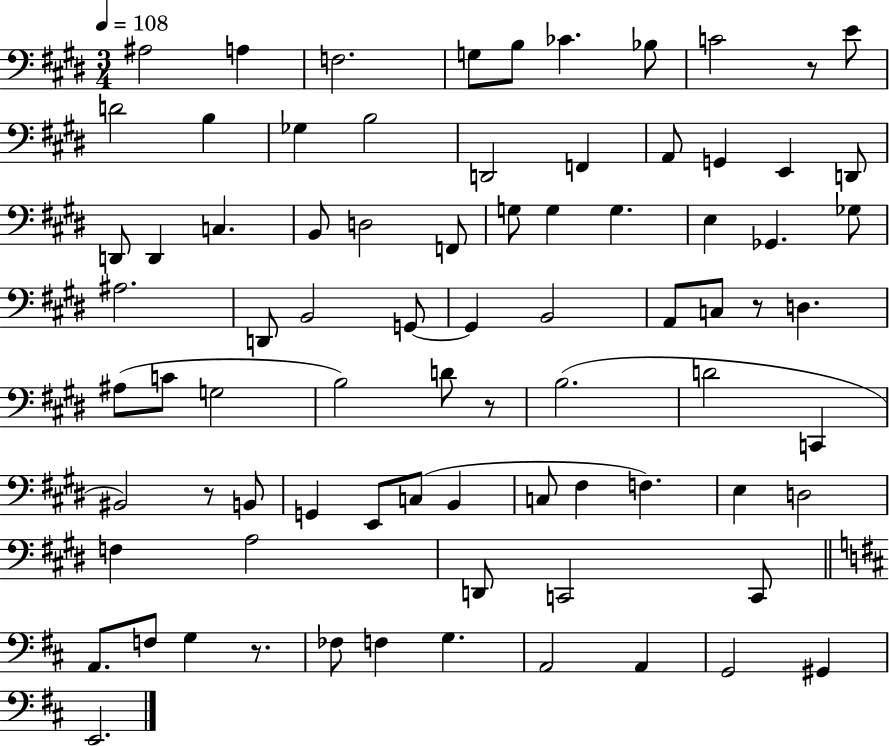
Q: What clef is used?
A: bass